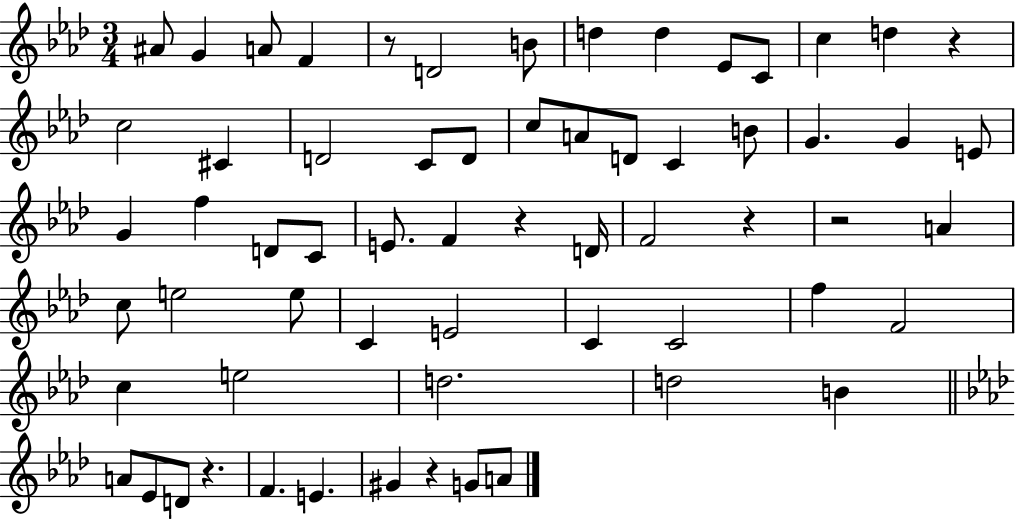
{
  \clef treble
  \numericTimeSignature
  \time 3/4
  \key aes \major
  ais'8 g'4 a'8 f'4 | r8 d'2 b'8 | d''4 d''4 ees'8 c'8 | c''4 d''4 r4 | \break c''2 cis'4 | d'2 c'8 d'8 | c''8 a'8 d'8 c'4 b'8 | g'4. g'4 e'8 | \break g'4 f''4 d'8 c'8 | e'8. f'4 r4 d'16 | f'2 r4 | r2 a'4 | \break c''8 e''2 e''8 | c'4 e'2 | c'4 c'2 | f''4 f'2 | \break c''4 e''2 | d''2. | d''2 b'4 | \bar "||" \break \key aes \major a'8 ees'8 d'8 r4. | f'4. e'4. | gis'4 r4 g'8 a'8 | \bar "|."
}